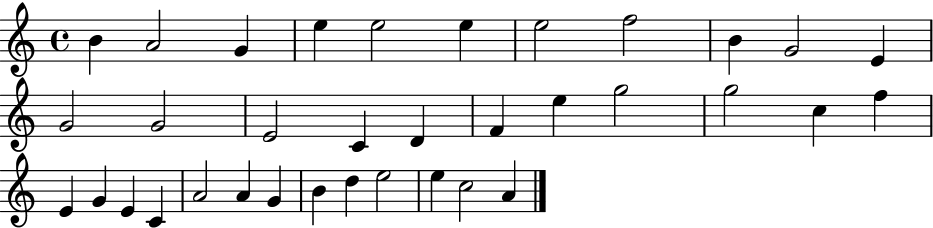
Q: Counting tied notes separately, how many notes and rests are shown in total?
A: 35